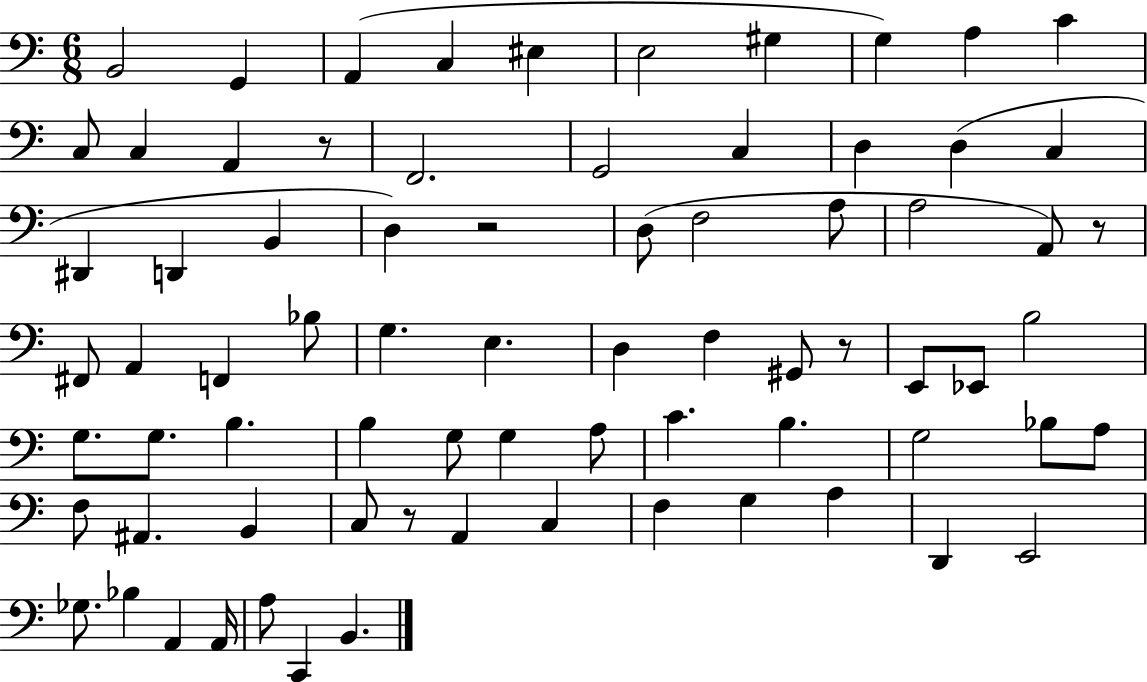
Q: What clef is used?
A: bass